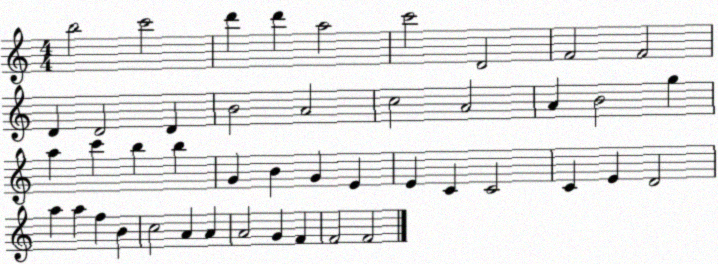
X:1
T:
M:4/4
L:1/8
K:C
b4 c'4 | d'2 d'2 a4 | c'4 D4 | F4 F4 |
D2 D4 D2 | B4 A4 | c4 A4 | A2 B4 g2 |
a2 c'2 b2 b2 | G2 B2 G2 E2 | E2 C2 C4 | C2 E2 D4 |
a2 a2 f2 B2 | c4 A2 A2 | A4 G2 F2 | F4 F4 |]